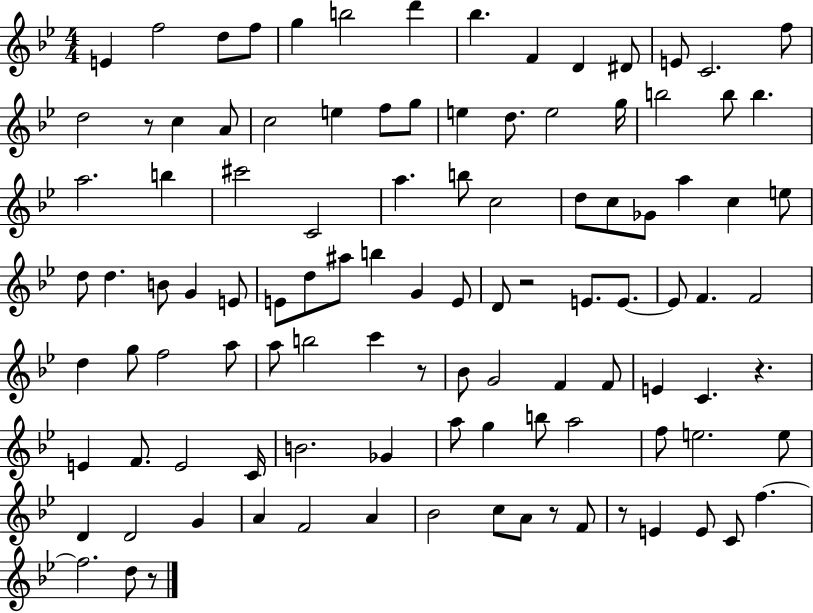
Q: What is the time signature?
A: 4/4